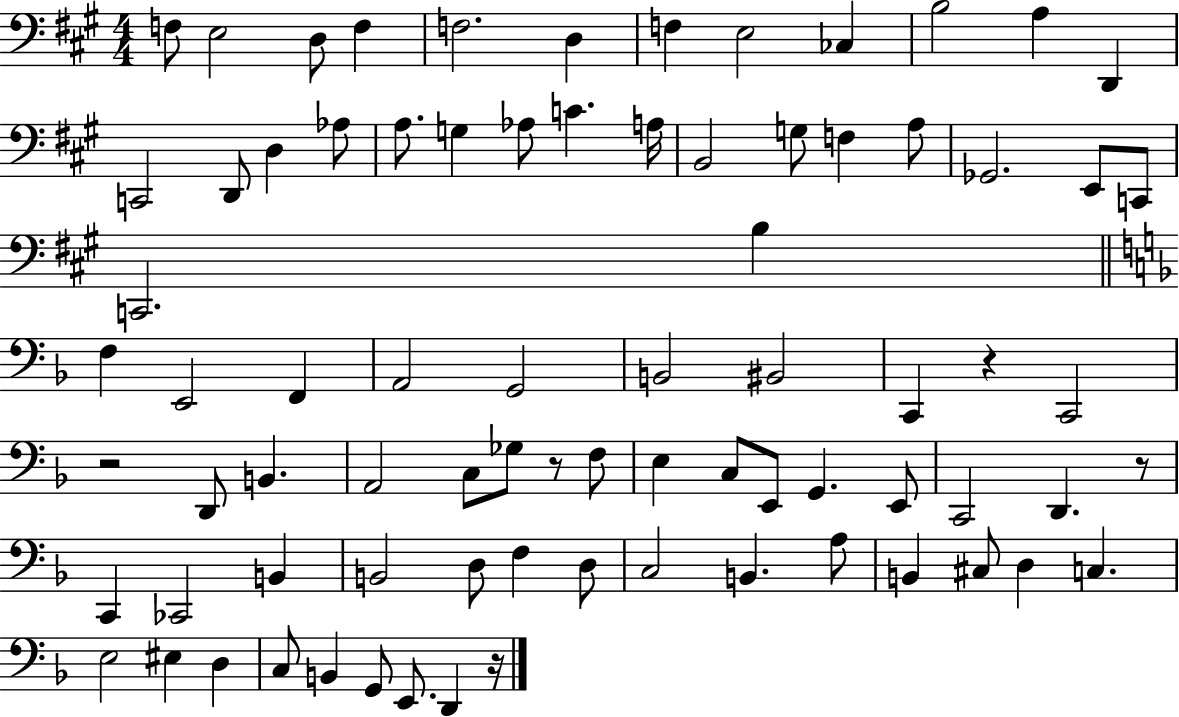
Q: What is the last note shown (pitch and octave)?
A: D2